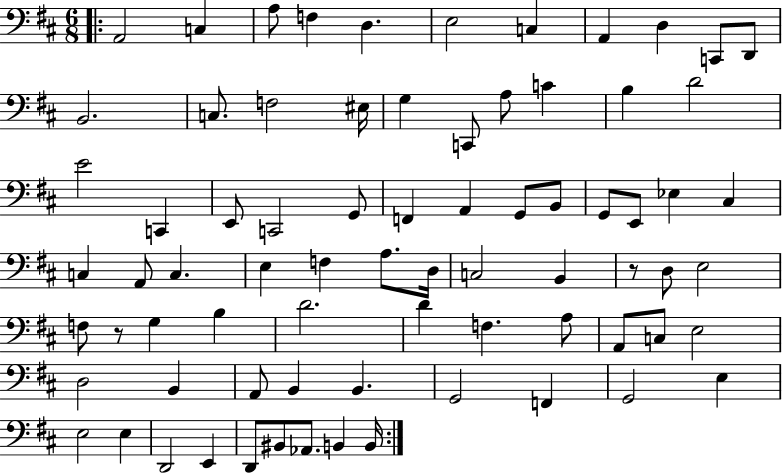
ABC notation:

X:1
T:
M:6/8
L:1/8
K:D clef=bass
|: A,,4 =C,2 | A, =F,2 D,3 | E,4 =C,2 | A,,2 D,2 =C,, D,, |
B,,6 | =C,3/2 =F,4 ^E,/2 | G,2 =C,, A, =C2 | B,2 D4 |
E4 =C,,2 | E,, =C,,4 G,, | =F,,2 A,,2 G,, B,, | G,, E,, _E,2 C,2 |
=C,2 A,, =C,3 | E,2 =F,2 A,3/2 D,/2 | =C,4 B,,2 | z D, E,4 |
=F, z G,2 B,2 | D6 | D2 =F,3 A, | A,, =C, E,4 |
D,4 B,,2 | A,, B,,2 B,,3 | G,,4 =F,,2 | G,,4 E,2 |
E,4 E,2 | D,,4 E,,2 | D,, ^B,, _A,,3/2 =B,,2 =B,,/2 :|